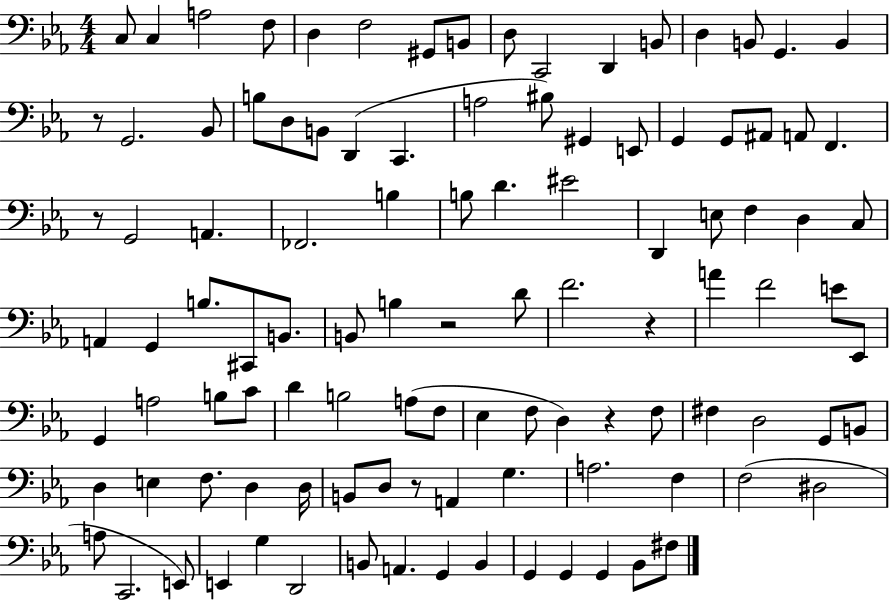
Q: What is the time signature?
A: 4/4